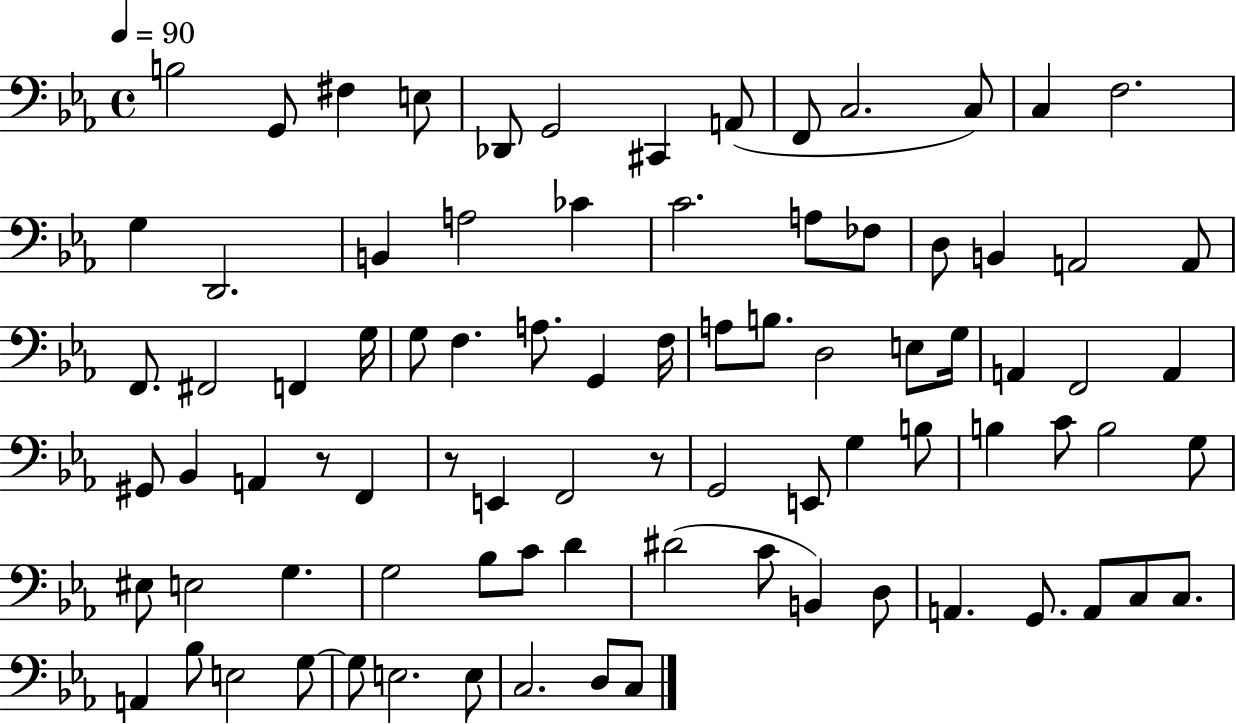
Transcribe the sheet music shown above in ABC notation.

X:1
T:
M:C
L:1/8
Q:1/4=90
K:Eb clef=bass
=B,4 G,, ^F,2 =E, | _D,, G,,4 ^C,,2 (=A,, | F,, C,6 C,) | C,2 F,6 |
G,2 D,,6 | =B,,2 =A,4 _C2 | C6 =A, _F, | D, =B,,2 =A,,4 =A,, |
F,,3/2 ^F,,4 =F,,2 G,/2 | G, F,3 =A,3/2 G,,2 F,/2 | =A, =B,3/2 D,4 =E, G,/2 | =A,,2 F,,4 =A,,2 |
^G,, B,,2 =A,,2 z F,,2 | z =E,,2 F,,4 z | G,,4 =E,, G,2 =B, | =B,2 C =B,4 G, |
^E, =E,4 G,3 | G,4 B, C D2 | (^D4 C =B,,2) =D, | =A,,3 G,,3/2 =A,, C, C,3/2 |
=A,,2 B, =E,4 G,- | G, =E,6 =E, | C,6 D, C, |]